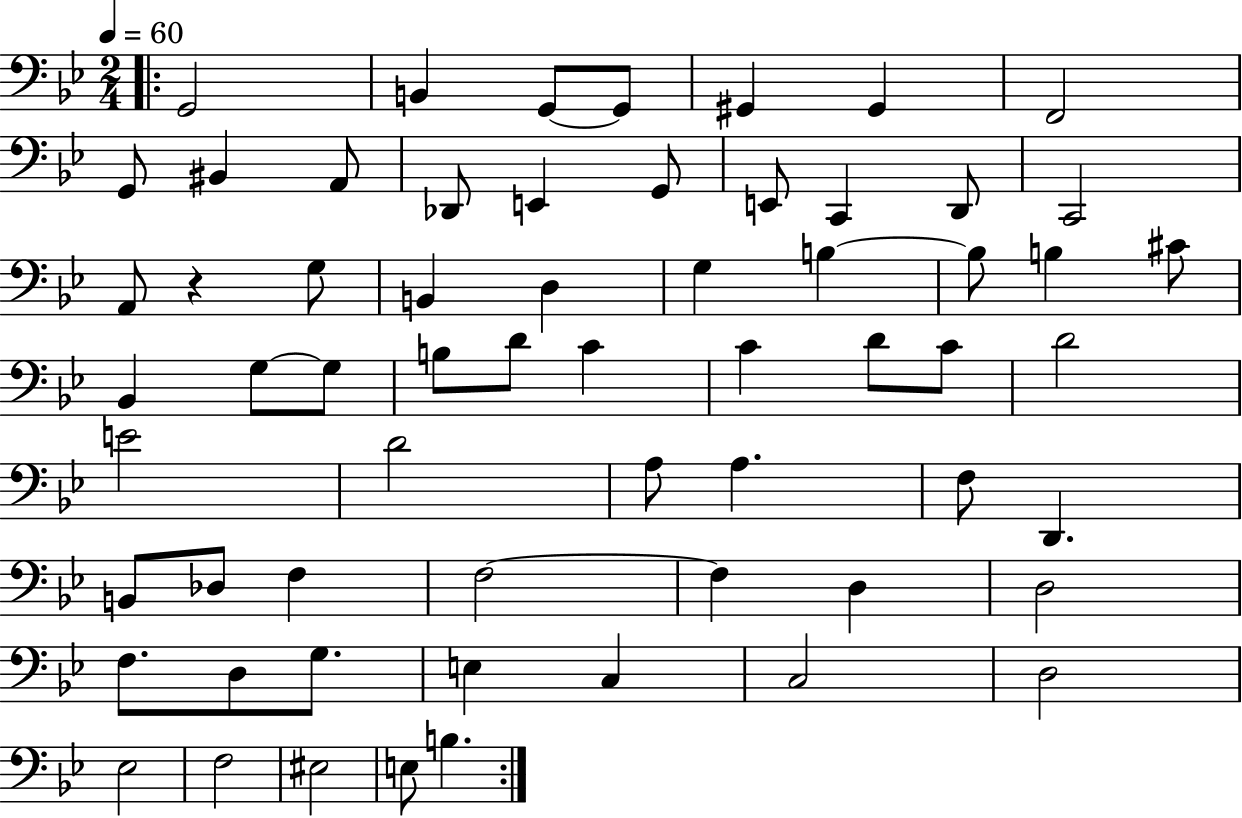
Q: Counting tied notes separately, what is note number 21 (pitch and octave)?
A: D3